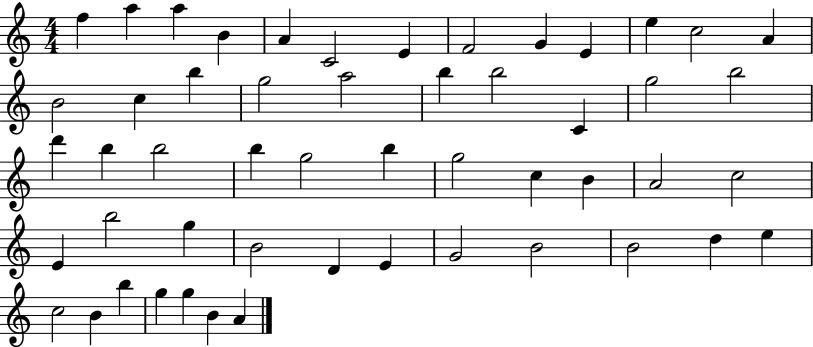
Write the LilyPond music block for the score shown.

{
  \clef treble
  \numericTimeSignature
  \time 4/4
  \key c \major
  f''4 a''4 a''4 b'4 | a'4 c'2 e'4 | f'2 g'4 e'4 | e''4 c''2 a'4 | \break b'2 c''4 b''4 | g''2 a''2 | b''4 b''2 c'4 | g''2 b''2 | \break d'''4 b''4 b''2 | b''4 g''2 b''4 | g''2 c''4 b'4 | a'2 c''2 | \break e'4 b''2 g''4 | b'2 d'4 e'4 | g'2 b'2 | b'2 d''4 e''4 | \break c''2 b'4 b''4 | g''4 g''4 b'4 a'4 | \bar "|."
}